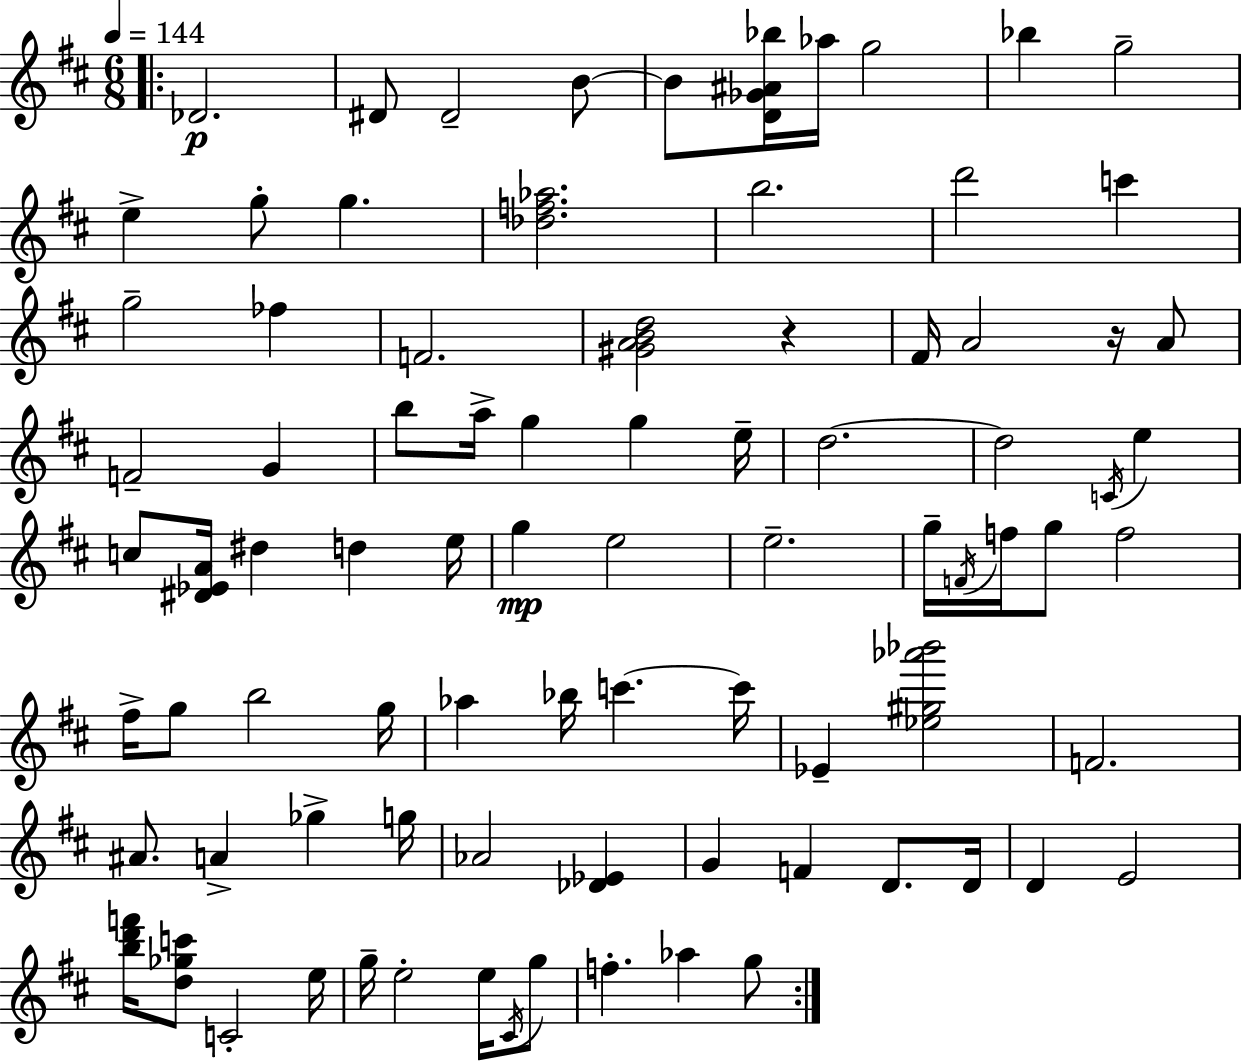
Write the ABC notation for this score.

X:1
T:
M:6/8
L:1/8
Q:1/4=144
K:D
|: !p!_D6 | ^D !tenuto!^D4 B- | B [D_G^A_b]/2 _a/2 =g4 | _b2 !tenuto!g4 |
!accent!e2 .g g3 | [_d=f_a]6 | b6 | d'4 =c'2 |
!tenuto!g4 _f2 | =F6 | [^GABd]4 z2 | F/2 A4 z/2 A |
!tenuto!=F4 G2 | b !accent!a/2 g2 g2 !tenuto!e/2 | d6- | d4 {/=C/2} e2 |
=c [^D_EA]/2 ^d2 =d2 =e/2 | !mp!g2 e4 | !tenuto!e6 | !tenuto!g/2 {/=F/2} =f/2 g =f4 |
!accent!f/2 g b4 g/2 | _a2 _b/2 =c'3- =c'/2 | !tenuto!_E2 [_e^g_a'_b']4 | =F6 |
^A3/2 !accent!=A2 !accent!_g2 =g/2 | _A4 [_D_E]2 | G2 =F2 D3/2 D/2 | D2 E4 |
[bd'=f']/2 [d_g=c'] .=C4 e/2 | !tenuto!g/2 .e4 e/2 {/C/2} g | .=f3 _a2 g :|